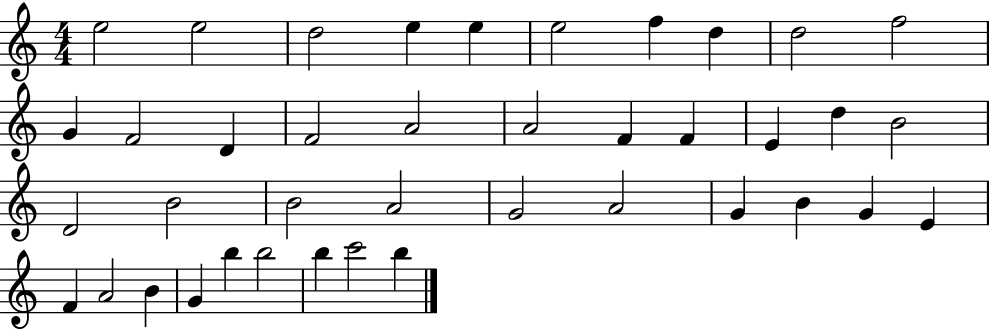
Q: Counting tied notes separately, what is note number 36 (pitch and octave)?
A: B5